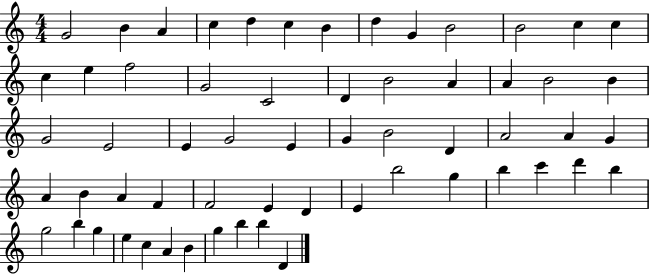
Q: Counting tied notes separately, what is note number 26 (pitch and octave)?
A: E4